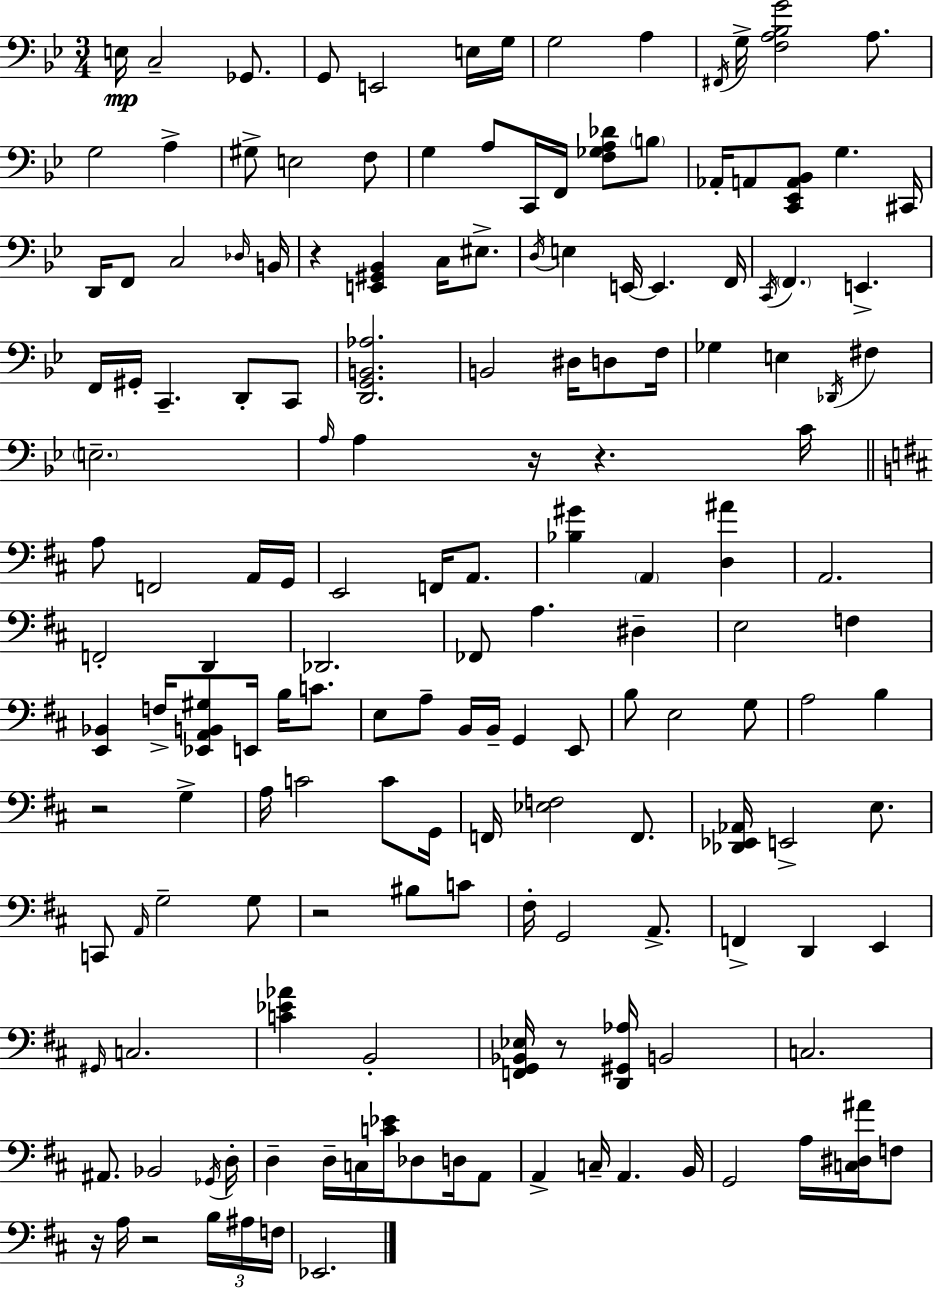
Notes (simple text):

E3/s C3/h Gb2/e. G2/e E2/h E3/s G3/s G3/h A3/q {F#2/s} G3/s [F3,A3,Bb3,G4]/h A3/e. G3/h A3/q G#3/e E3/h F3/e G3/q A3/e C2/s F2/s [F3,Gb3,A3,Db4]/e B3/e Ab2/s A2/e [C2,Eb2,A2,Bb2]/e G3/q. C#2/s D2/s F2/e C3/h {Db3/s} B2/s R/q [E2,G#2,Bb2]/q C3/s E#3/e. {D3/s} E3/q E2/s E2/q. F2/s {C2/s} F2/q. E2/q. F2/s G#2/s C2/q. D2/e C2/e [D2,G2,B2,Ab3]/h. B2/h D#3/s D3/e F3/s Gb3/q E3/q {Db2/s} F#3/q E3/h. {A3/s} A3/q R/s R/q. C4/s A3/e F2/h A2/s G2/s E2/h F2/s A2/e. [Bb3,G#4]/q A2/q [D3,A#4]/q A2/h. F2/h D2/q Db2/h. Fb2/e A3/q. D#3/q E3/h F3/q [E2,Bb2]/q F3/s [Eb2,A2,B2,G#3]/e E2/s B3/s C4/e. E3/e A3/e B2/s B2/s G2/q E2/e B3/e E3/h G3/e A3/h B3/q R/h G3/q A3/s C4/h C4/e G2/s F2/s [Eb3,F3]/h F2/e. [Db2,Eb2,Ab2]/s E2/h E3/e. C2/e {A2/s} G3/h G3/e R/h B#3/e C4/e F#3/s G2/h A2/e. F2/q D2/q E2/q {G#2/s} C3/h. [C4,Eb4,Ab4]/q B2/h [F2,G2,Bb2,Eb3]/s R/e [D2,G#2,Ab3]/s B2/h C3/h. A#2/e. Bb2/h {Gb2/s} D3/s D3/q D3/s C3/s [C4,Eb4]/s Db3/e D3/s A2/e A2/q C3/s A2/q. B2/s G2/h A3/s [C3,D#3,A#4]/s F3/e R/s A3/s R/h 3(B3/s A#3/s F3/s) Eb2/h.